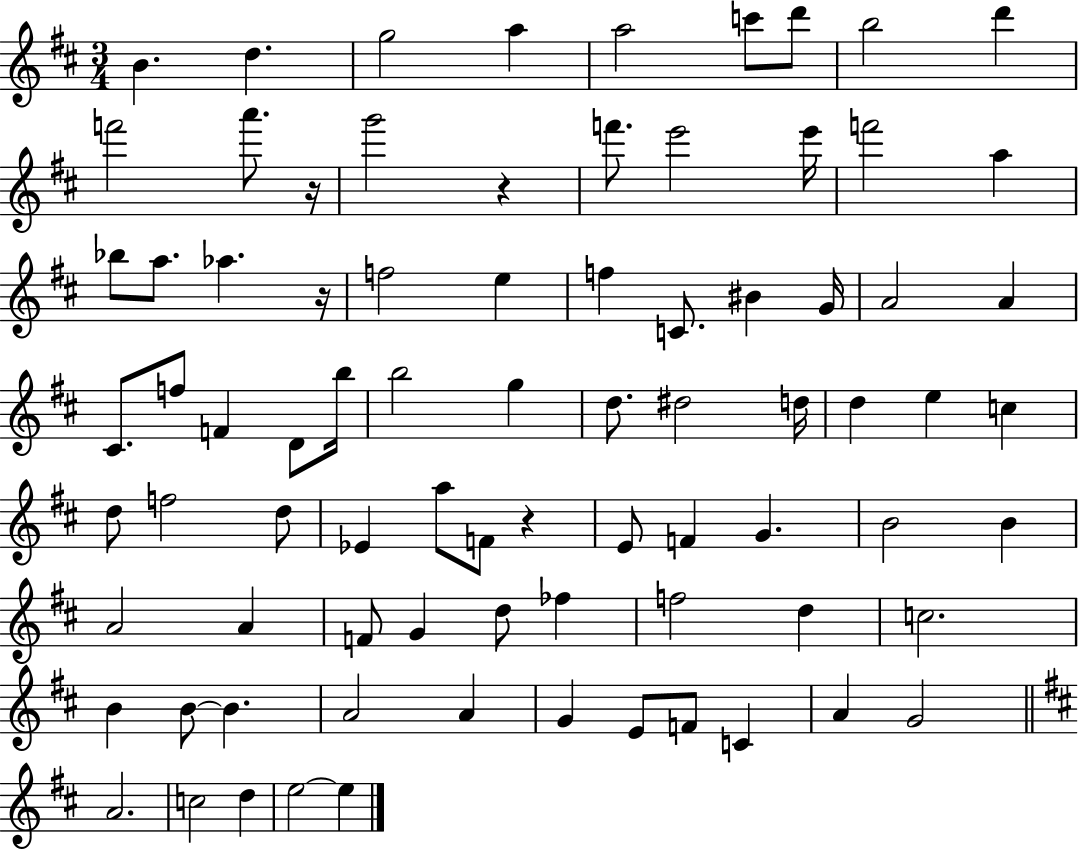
X:1
T:
M:3/4
L:1/8
K:D
B3 d3 | g4 a2 | a4 =c' d' | b4 d'2 |
=f'4 a'3/2 z/2 | g'4 z2 | =f'3/2 e'4 e'/2 | =f'4 a2 |
_b a3/2 _a3 z/2 | =f4 e2 | =f2 =C3/2 ^B2 G/2 | A4 A2 |
C3/2 =f =F2 D b/2 | b4 g2 | d3/2 ^d4 =d/2 | d2 e2 =c2 |
d =f4 d | _E2 a =F z2 | E =F2 G3 | B4 B2 |
A4 A2 | =F G2 d _f2 | =f4 d2 | =c6 |
B2 B- B3 | A4 A2 | G2 E =F =C2 | A2 G4 ||
K:D
A6 | =c4 d2 | e4- e2 |]